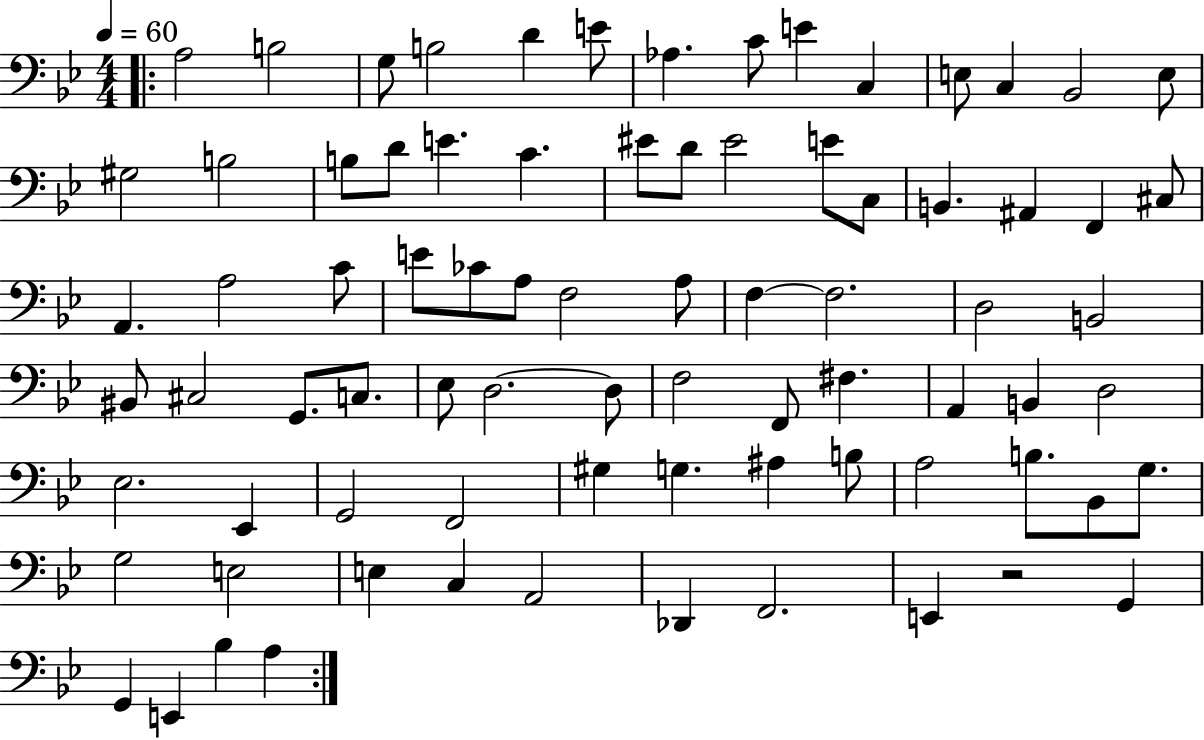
A3/h B3/h G3/e B3/h D4/q E4/e Ab3/q. C4/e E4/q C3/q E3/e C3/q Bb2/h E3/e G#3/h B3/h B3/e D4/e E4/q. C4/q. E#4/e D4/e E#4/h E4/e C3/e B2/q. A#2/q F2/q C#3/e A2/q. A3/h C4/e E4/e Cb4/e A3/e F3/h A3/e F3/q F3/h. D3/h B2/h B#2/e C#3/h G2/e. C3/e. Eb3/e D3/h. D3/e F3/h F2/e F#3/q. A2/q B2/q D3/h Eb3/h. Eb2/q G2/h F2/h G#3/q G3/q. A#3/q B3/e A3/h B3/e. Bb2/e G3/e. G3/h E3/h E3/q C3/q A2/h Db2/q F2/h. E2/q R/h G2/q G2/q E2/q Bb3/q A3/q